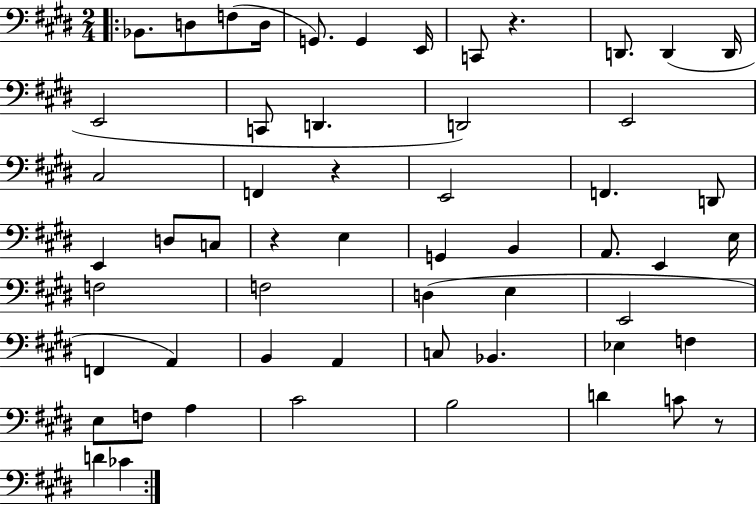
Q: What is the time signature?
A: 2/4